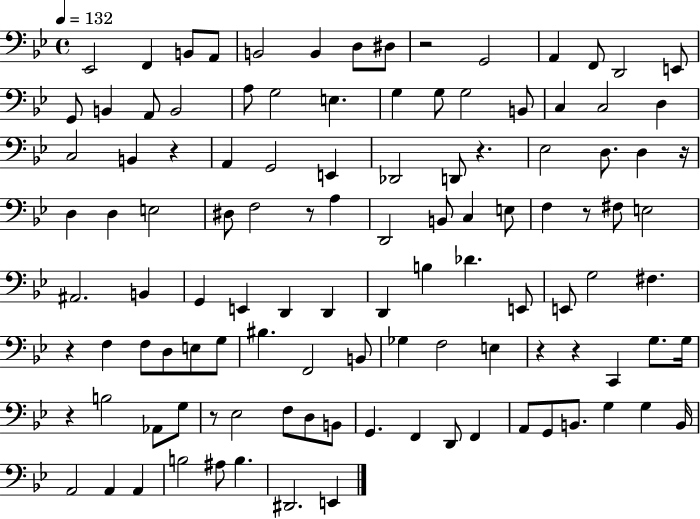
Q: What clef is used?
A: bass